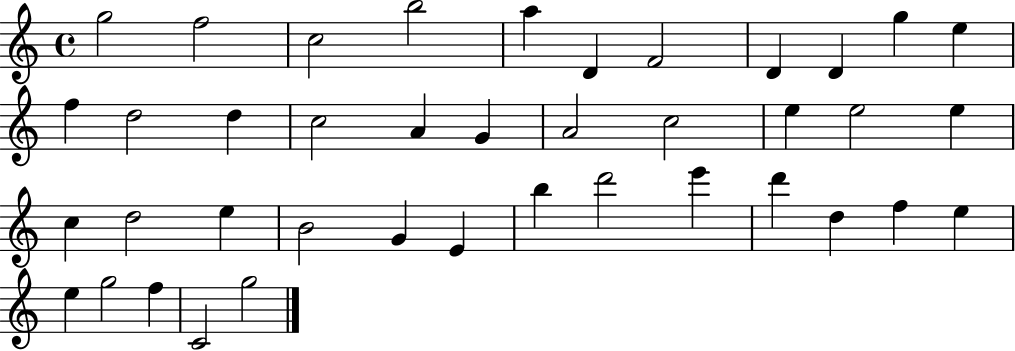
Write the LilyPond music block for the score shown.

{
  \clef treble
  \time 4/4
  \defaultTimeSignature
  \key c \major
  g''2 f''2 | c''2 b''2 | a''4 d'4 f'2 | d'4 d'4 g''4 e''4 | \break f''4 d''2 d''4 | c''2 a'4 g'4 | a'2 c''2 | e''4 e''2 e''4 | \break c''4 d''2 e''4 | b'2 g'4 e'4 | b''4 d'''2 e'''4 | d'''4 d''4 f''4 e''4 | \break e''4 g''2 f''4 | c'2 g''2 | \bar "|."
}